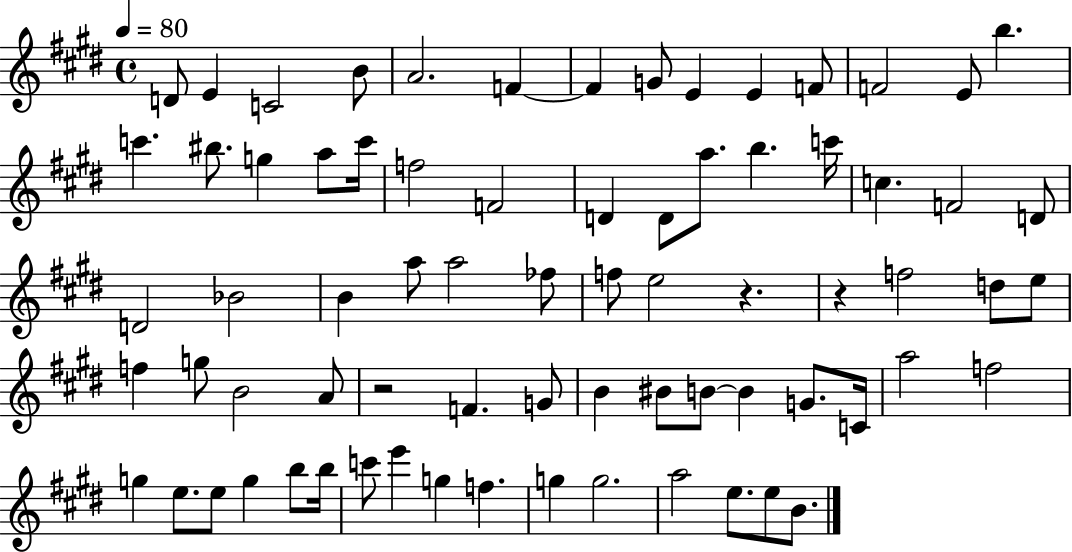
X:1
T:
M:C
L:1/8
Q:1/4=80
K:E
=D E2 =C4 B | A6 =F2- | =F2 =G E2 E2 =F | =F4 E b3 |
=c'3 ^b3/2 =g2 a =c'/2 | =f4 =F4 | =D2 =D a3/2 b3 =c'/2 | =c3 =F4 =D |
=D4 _B4 | B2 a a4 _f | =f e4 z3 | z2 =f4 =d e |
=f2 =g B4 A | z4 =F3 =G | B2 ^B =B- =B2 =G3/2 =C/2 | a4 =f4 |
=g2 e3/2 e =g2 b b/2 | =c' e'2 =g2 =f3 | =g2 =g6 | a4 e3/2 e B3/2 |]